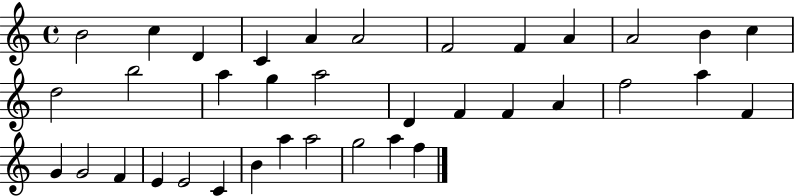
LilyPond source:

{
  \clef treble
  \time 4/4
  \defaultTimeSignature
  \key c \major
  b'2 c''4 d'4 | c'4 a'4 a'2 | f'2 f'4 a'4 | a'2 b'4 c''4 | \break d''2 b''2 | a''4 g''4 a''2 | d'4 f'4 f'4 a'4 | f''2 a''4 f'4 | \break g'4 g'2 f'4 | e'4 e'2 c'4 | b'4 a''4 a''2 | g''2 a''4 f''4 | \break \bar "|."
}